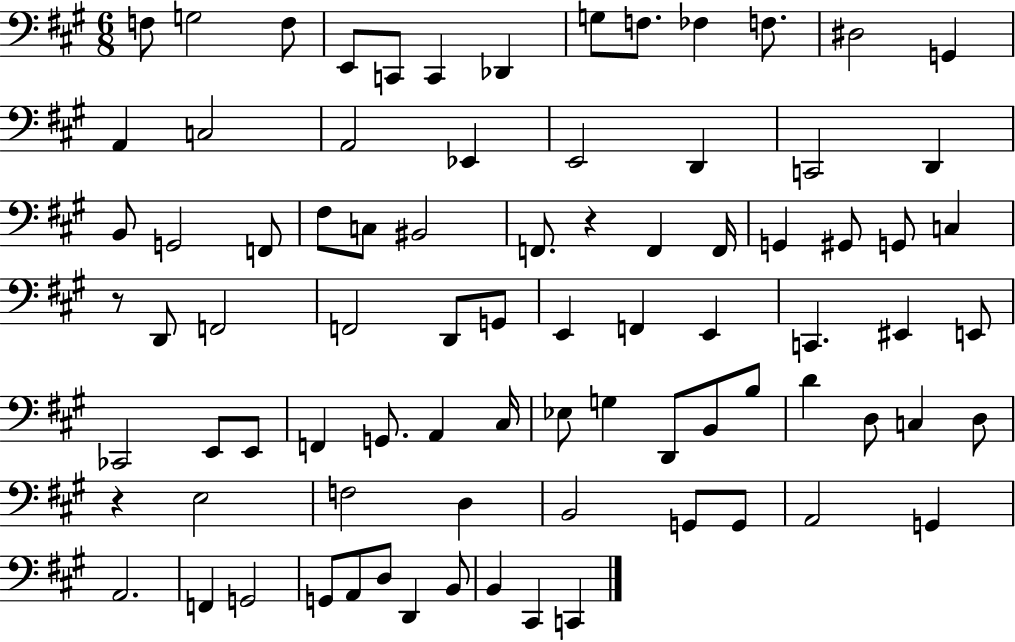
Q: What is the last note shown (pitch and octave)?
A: C2